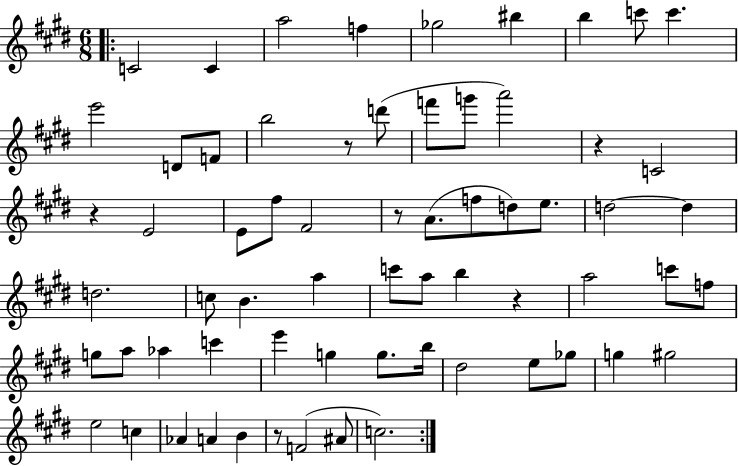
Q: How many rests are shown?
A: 6